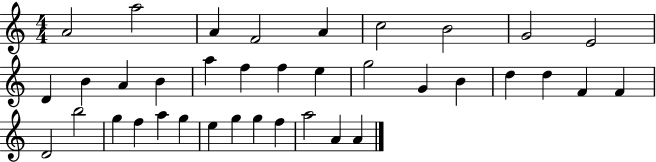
A4/h A5/h A4/q F4/h A4/q C5/h B4/h G4/h E4/h D4/q B4/q A4/q B4/q A5/q F5/q F5/q E5/q G5/h G4/q B4/q D5/q D5/q F4/q F4/q D4/h B5/h G5/q F5/q A5/q G5/q E5/q G5/q G5/q F5/q A5/h A4/q A4/q